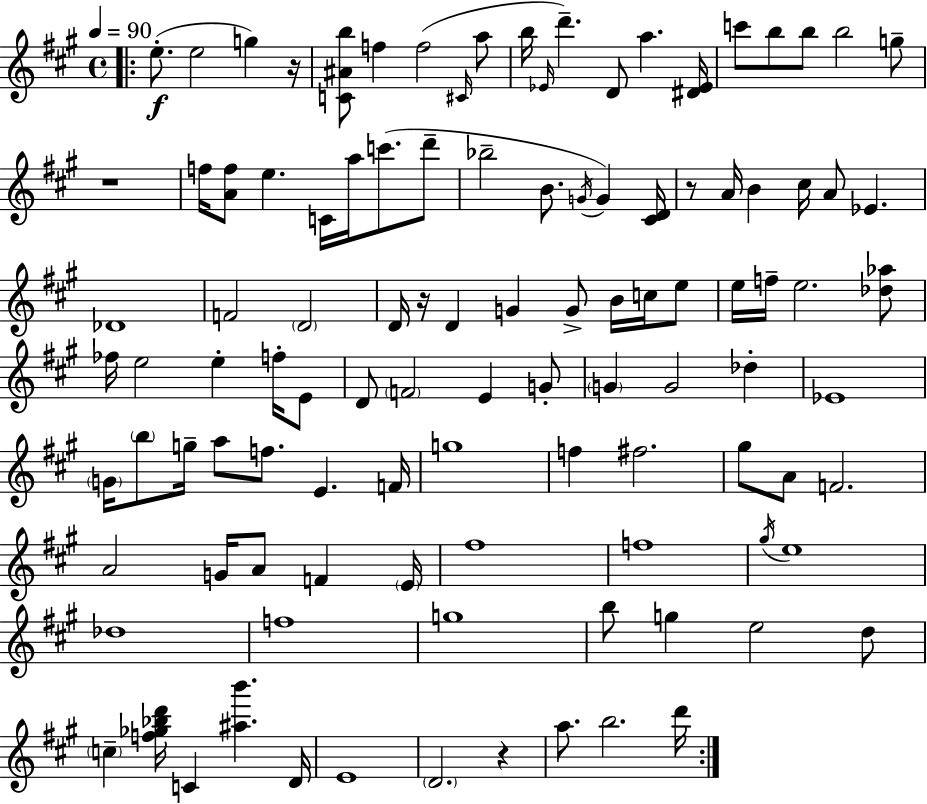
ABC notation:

X:1
T:
M:C
L:1/8
Q:1/4=90
K:A
|: (!f!.e3/2 e4 =g2) z/2 | [=C^Ab] =f2 (=f4 {^C/2} =a | b/2 {_E/2} !tenuto!d'3) D a3 [^D_E]/2 | =c' b b b4 !tenuto!=g |
z8 | =f/2 [A=f] e3 =C/2 a/2 (=c'3/2 !tenuto!d' | !tenuto!_b4 =B3/2 {/=G/2} =G2) [CD]/2 | z A/2 B2 c/2 A _E3 |
_D8 | =F4 D4 | D/2 z/2 D2 =G2 !accent!=G B/2 =c/2 e | e/2 !tenuto!=f/2 e6 [_d_a] |
_f/2 e4 .e2 .=f/2 E | D =F4 E2 .=G | =G2 =G4 ._d2 | _E8 |
=G/2 b !tenuto!=g/2 a =f3/2 E3 =F/2 | =g8 | =f2 ^f6 | g A =F6 |
A4 =G/2 A =F2 E/2 | f8 | =f8 | {/g/2} e8 |
_d8 | =f8 | =g8 | b =g2 e4 d |
!tenuto!=c2 [=f_g_bd']/2 =C2 [^a=b']3 D/2 | E8 | D6 z2 | a3/2 b6 d'/2 :|